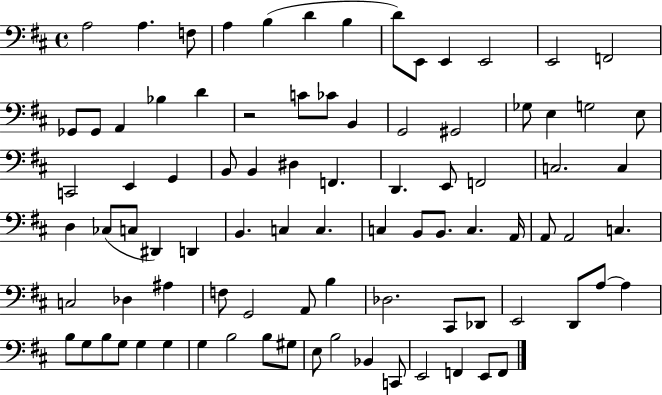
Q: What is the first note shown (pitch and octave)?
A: A3